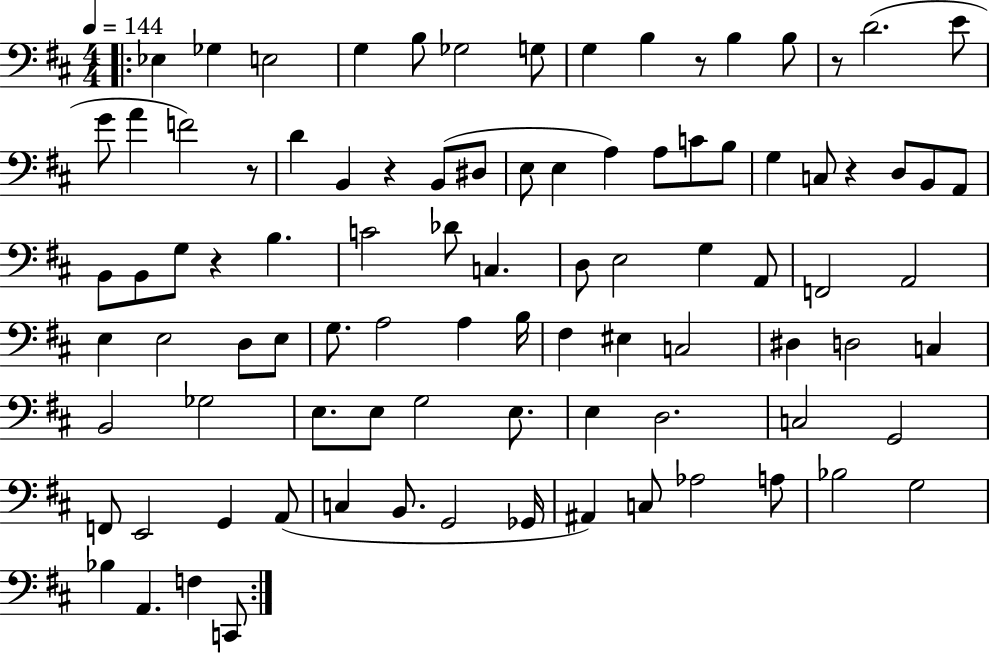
{
  \clef bass
  \numericTimeSignature
  \time 4/4
  \key d \major
  \tempo 4 = 144
  \repeat volta 2 { \bar ".|:" ees4 ges4 e2 | g4 b8 ges2 g8 | g4 b4 r8 b4 b8 | r8 d'2.( e'8 | \break g'8 a'4 f'2) r8 | d'4 b,4 r4 b,8( dis8 | e8 e4 a4) a8 c'8 b8 | g4 c8 r4 d8 b,8 a,8 | \break b,8 b,8 g8 r4 b4. | c'2 des'8 c4. | d8 e2 g4 a,8 | f,2 a,2 | \break e4 e2 d8 e8 | g8. a2 a4 b16 | fis4 eis4 c2 | dis4 d2 c4 | \break b,2 ges2 | e8. e8 g2 e8. | e4 d2. | c2 g,2 | \break f,8 e,2 g,4 a,8( | c4 b,8. g,2 ges,16 | ais,4) c8 aes2 a8 | bes2 g2 | \break bes4 a,4. f4 c,8 | }
}